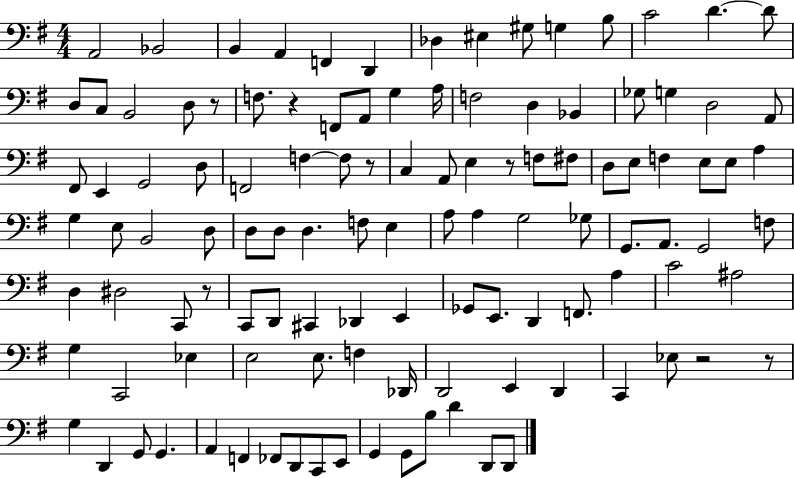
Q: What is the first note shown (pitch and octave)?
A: A2